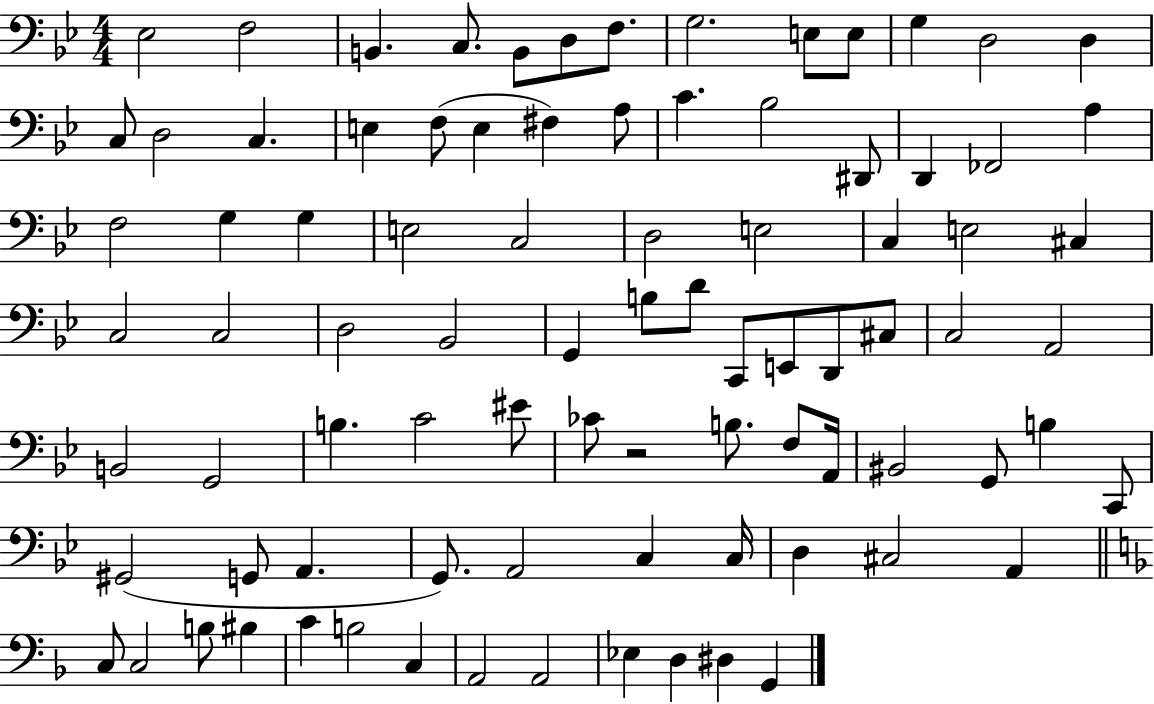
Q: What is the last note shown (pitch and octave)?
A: G2